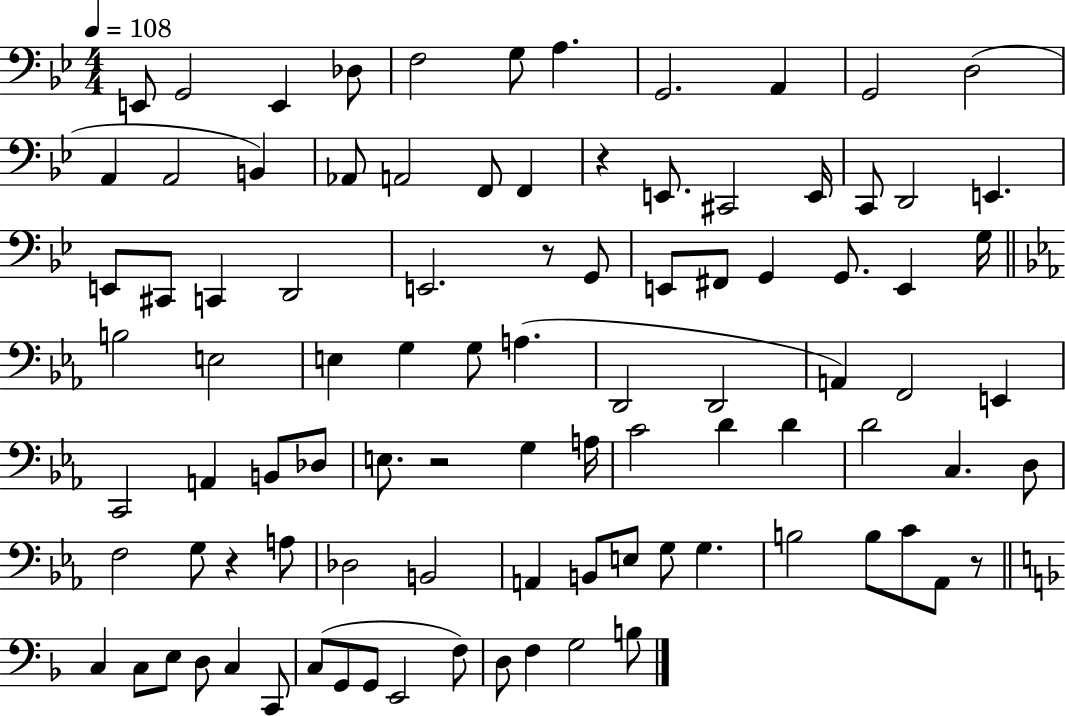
E2/e G2/h E2/q Db3/e F3/h G3/e A3/q. G2/h. A2/q G2/h D3/h A2/q A2/h B2/q Ab2/e A2/h F2/e F2/q R/q E2/e. C#2/h E2/s C2/e D2/h E2/q. E2/e C#2/e C2/q D2/h E2/h. R/e G2/e E2/e F#2/e G2/q G2/e. E2/q G3/s B3/h E3/h E3/q G3/q G3/e A3/q. D2/h D2/h A2/q F2/h E2/q C2/h A2/q B2/e Db3/e E3/e. R/h G3/q A3/s C4/h D4/q D4/q D4/h C3/q. D3/e F3/h G3/e R/q A3/e Db3/h B2/h A2/q B2/e E3/e G3/e G3/q. B3/h B3/e C4/e Ab2/e R/e C3/q C3/e E3/e D3/e C3/q C2/e C3/e G2/e G2/e E2/h F3/e D3/e F3/q G3/h B3/e